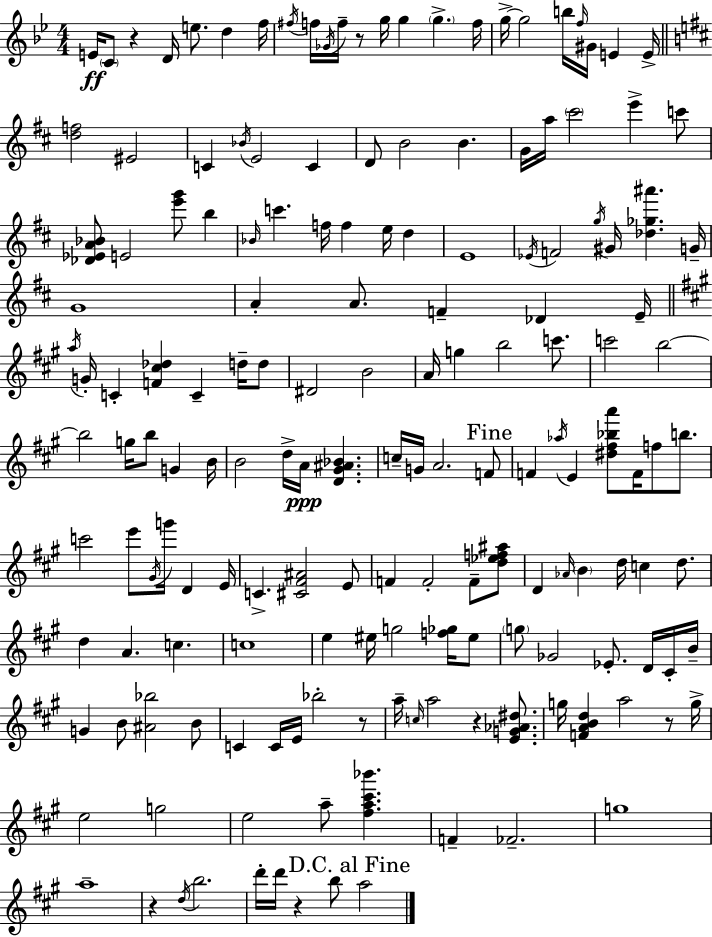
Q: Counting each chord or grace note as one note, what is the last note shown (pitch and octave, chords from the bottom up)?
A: A5